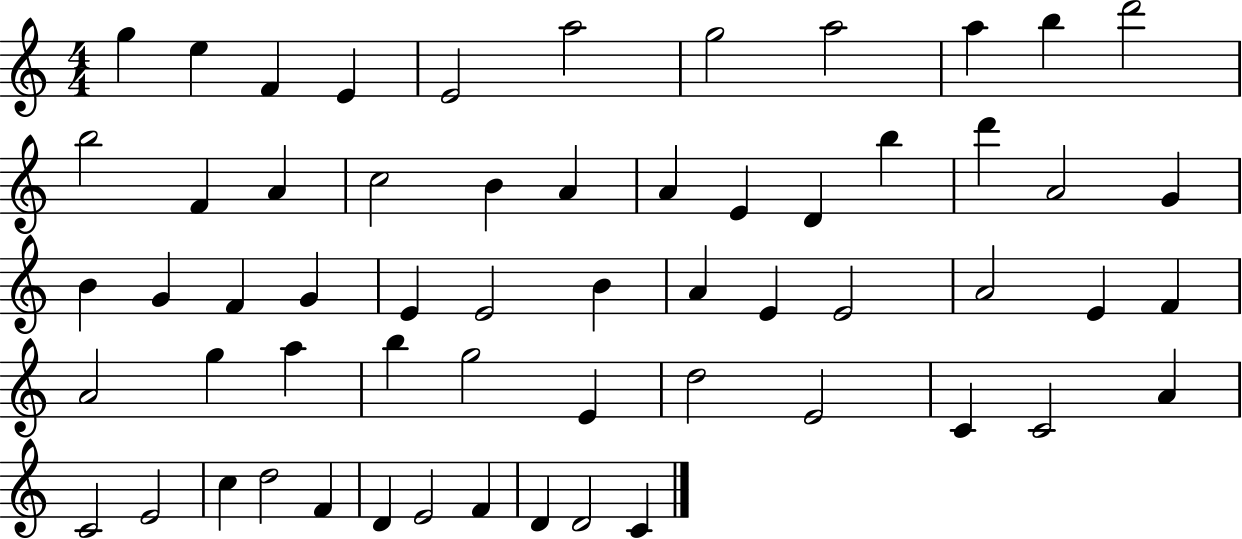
{
  \clef treble
  \numericTimeSignature
  \time 4/4
  \key c \major
  g''4 e''4 f'4 e'4 | e'2 a''2 | g''2 a''2 | a''4 b''4 d'''2 | \break b''2 f'4 a'4 | c''2 b'4 a'4 | a'4 e'4 d'4 b''4 | d'''4 a'2 g'4 | \break b'4 g'4 f'4 g'4 | e'4 e'2 b'4 | a'4 e'4 e'2 | a'2 e'4 f'4 | \break a'2 g''4 a''4 | b''4 g''2 e'4 | d''2 e'2 | c'4 c'2 a'4 | \break c'2 e'2 | c''4 d''2 f'4 | d'4 e'2 f'4 | d'4 d'2 c'4 | \break \bar "|."
}